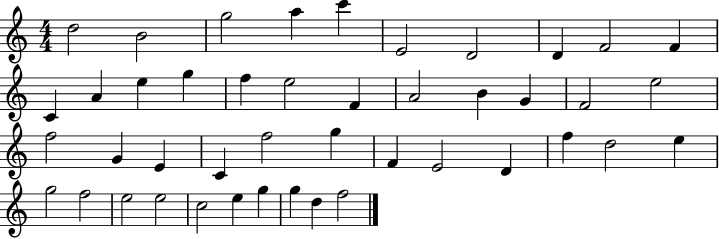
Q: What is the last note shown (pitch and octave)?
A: F5